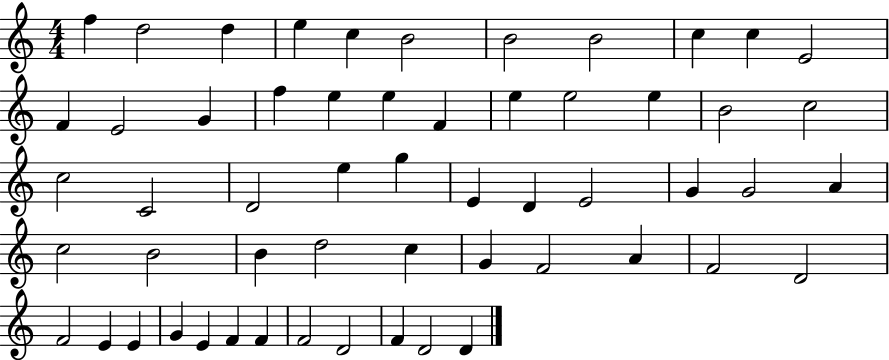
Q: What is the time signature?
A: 4/4